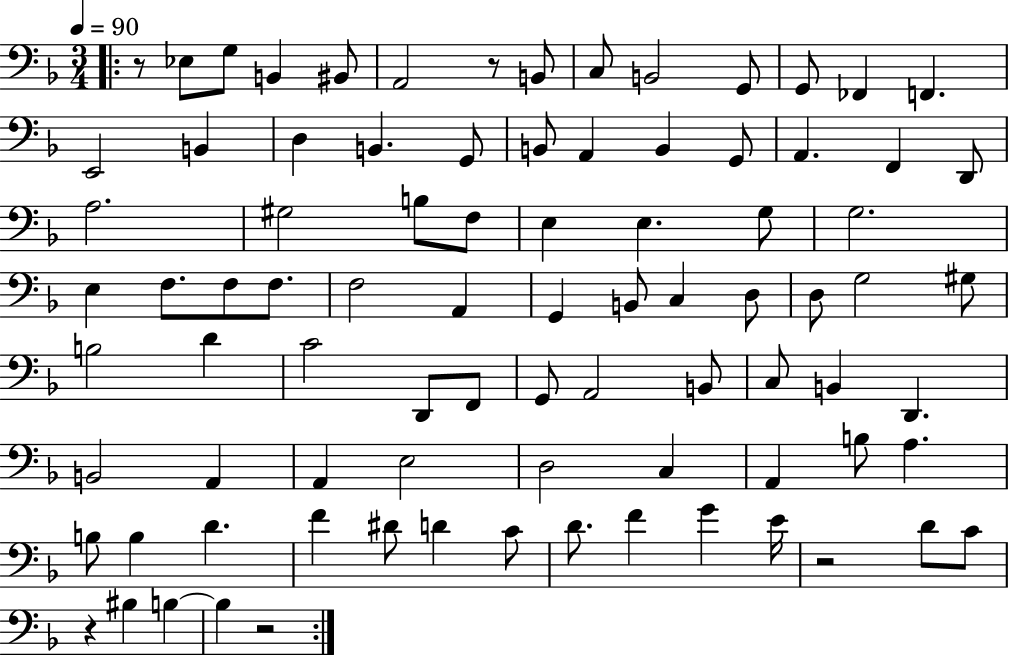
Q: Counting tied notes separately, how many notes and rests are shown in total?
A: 86